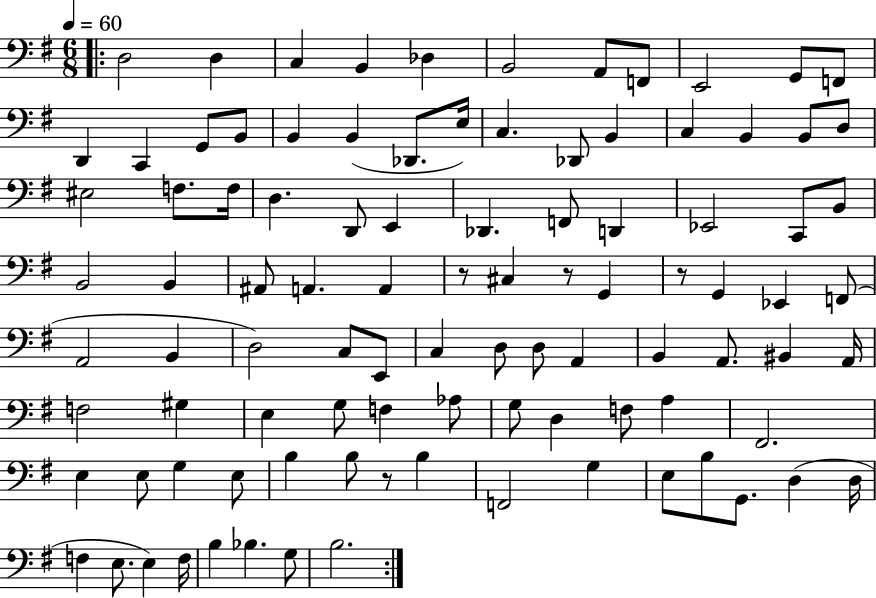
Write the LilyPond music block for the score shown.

{
  \clef bass
  \numericTimeSignature
  \time 6/8
  \key g \major
  \tempo 4 = 60
  \repeat volta 2 { \bar ".|:" d2 d4 | c4 b,4 des4 | b,2 a,8 f,8 | e,2 g,8 f,8 | \break d,4 c,4 g,8 b,8 | b,4 b,4( des,8. e16) | c4. des,8 b,4 | c4 b,4 b,8 d8 | \break eis2 f8. f16 | d4. d,8 e,4 | des,4. f,8 d,4 | ees,2 c,8 b,8 | \break b,2 b,4 | ais,8 a,4. a,4 | r8 cis4 r8 g,4 | r8 g,4 ees,4 f,8( | \break a,2 b,4 | d2) c8 e,8 | c4 d8 d8 a,4 | b,4 a,8. bis,4 a,16 | \break f2 gis4 | e4 g8 f4 aes8 | g8 d4 f8 a4 | fis,2. | \break e4 e8 g4 e8 | b4 b8 r8 b4 | f,2 g4 | e8 b8 g,8. d4( d16 | \break f4 e8. e4) f16 | b4 bes4. g8 | b2. | }
}